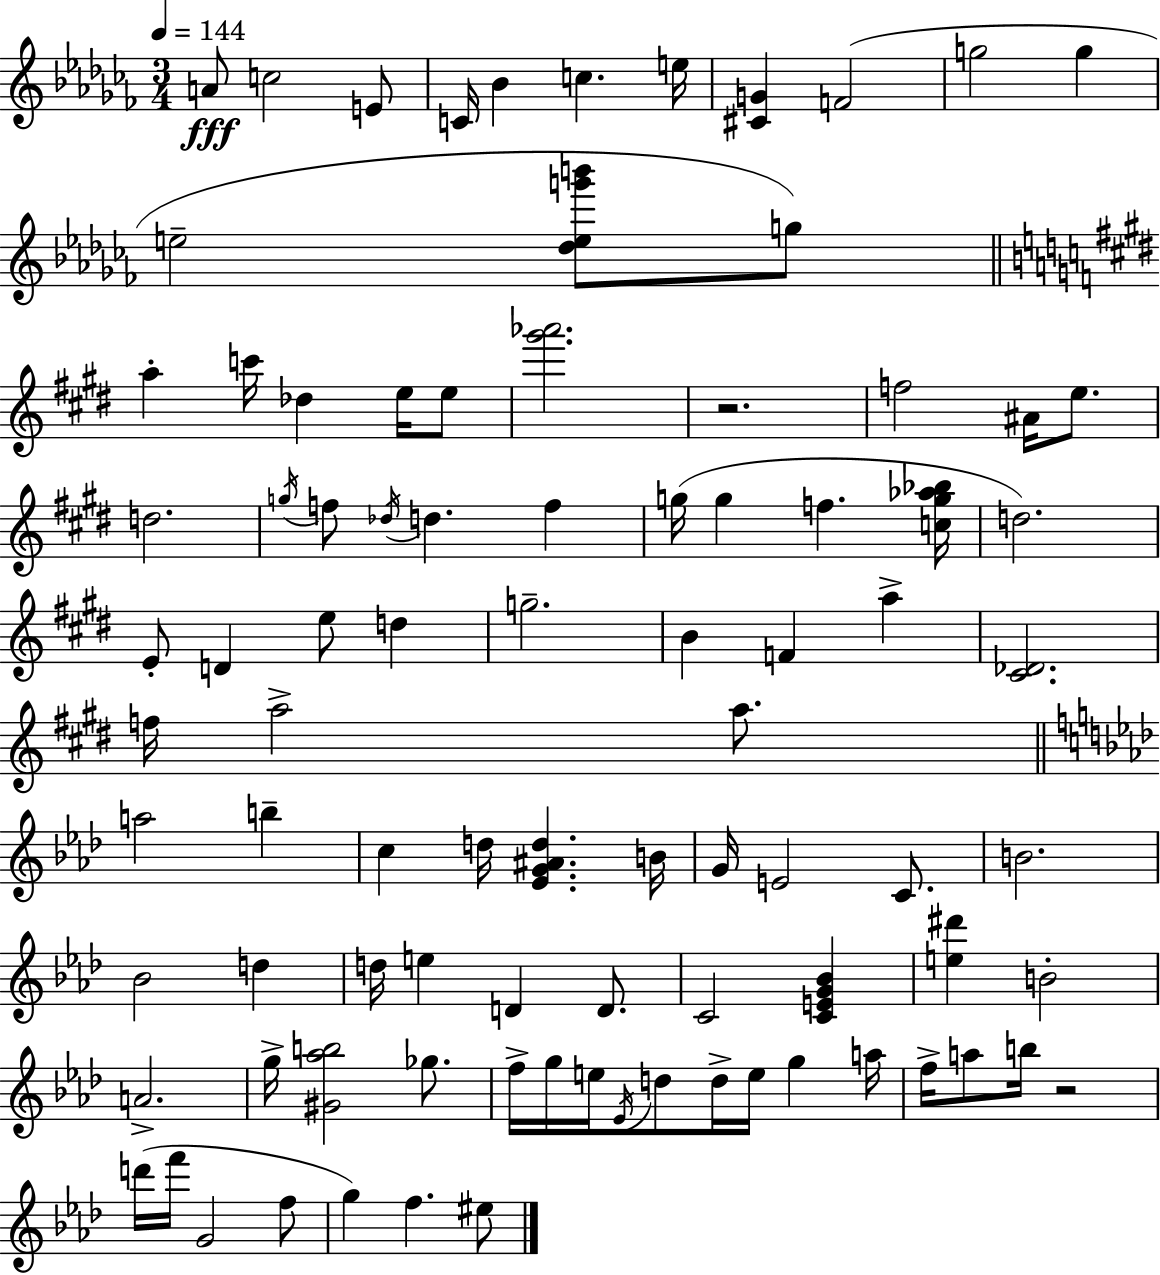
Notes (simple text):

A4/e C5/h E4/e C4/s Bb4/q C5/q. E5/s [C#4,G4]/q F4/h G5/h G5/q E5/h [Db5,E5,G6,B6]/e G5/e A5/q C6/s Db5/q E5/s E5/e [G#6,Ab6]/h. R/h. F5/h A#4/s E5/e. D5/h. {G5/s} F5/e {Db5/s} D5/q. F5/q G5/s G5/q F5/q. [C5,G5,Ab5,Bb5]/s D5/h. E4/e D4/q E5/e D5/q G5/h. B4/q F4/q A5/q [C#4,Db4]/h. F5/s A5/h A5/e. A5/h B5/q C5/q D5/s [Eb4,G4,A#4,D5]/q. B4/s G4/s E4/h C4/e. B4/h. Bb4/h D5/q D5/s E5/q D4/q D4/e. C4/h [C4,E4,G4,Bb4]/q [E5,D#6]/q B4/h A4/h. G5/s [G#4,Ab5,B5]/h Gb5/e. F5/s G5/s E5/s {Eb4/s} D5/e D5/s E5/s G5/q A5/s F5/s A5/e B5/s R/h D6/s F6/s G4/h F5/e G5/q F5/q. E#5/e